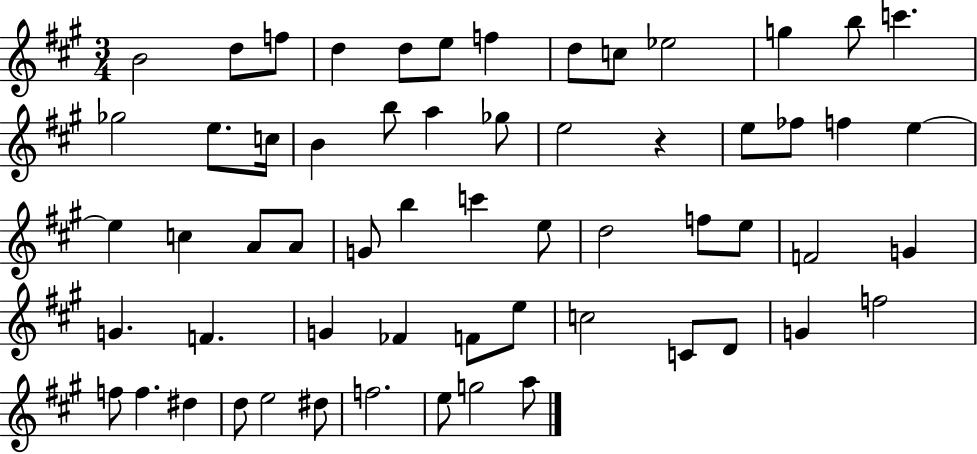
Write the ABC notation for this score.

X:1
T:
M:3/4
L:1/8
K:A
B4 d =f | d2 d e =f2 | d =c _e4 | =g2 b =c'3 |
_g4 e3/2 =c/2 | B2 b a2 _g | e4 z2 | e _f =f2 e2- |
e2 =c2 A A | =G b2 =c'2 e | d4 =f e | =F4 =G2 |
=G3 =F3 | =G2 _F2 =F e | =c4 =C D | =G2 =f4 |
=f =f3 ^d2 | d e4 ^d | =f6 | e =g4 a |]